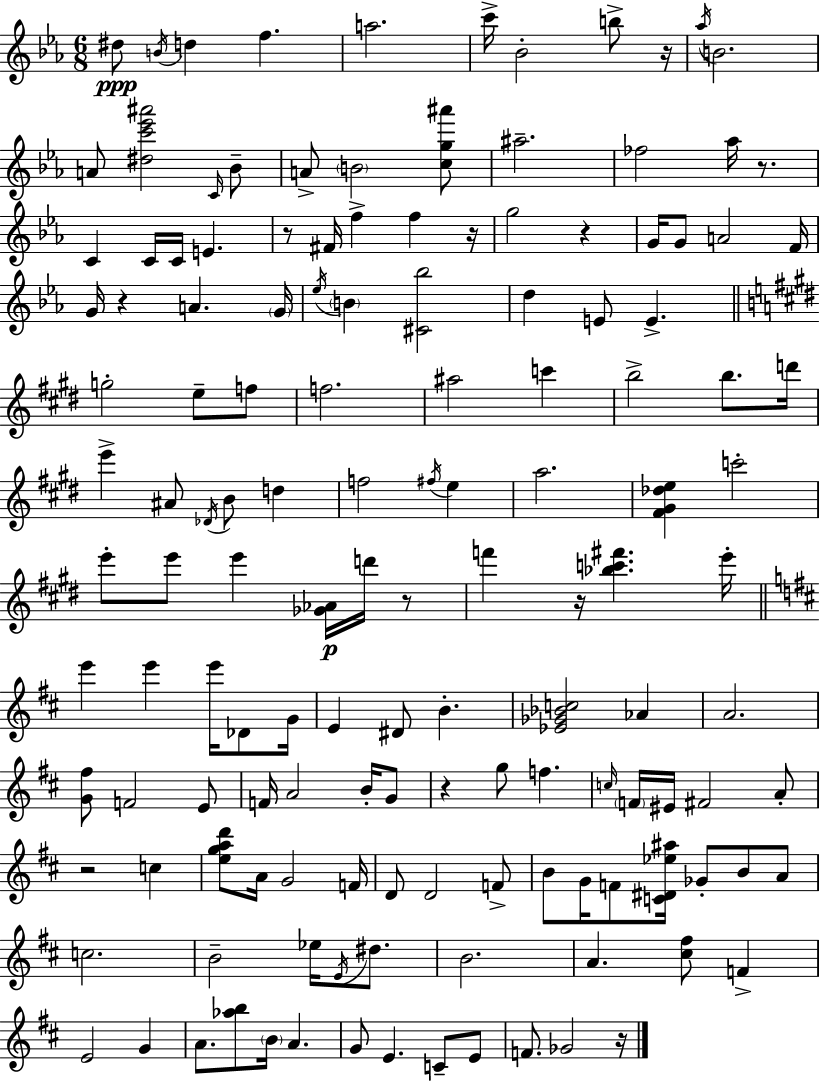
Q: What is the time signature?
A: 6/8